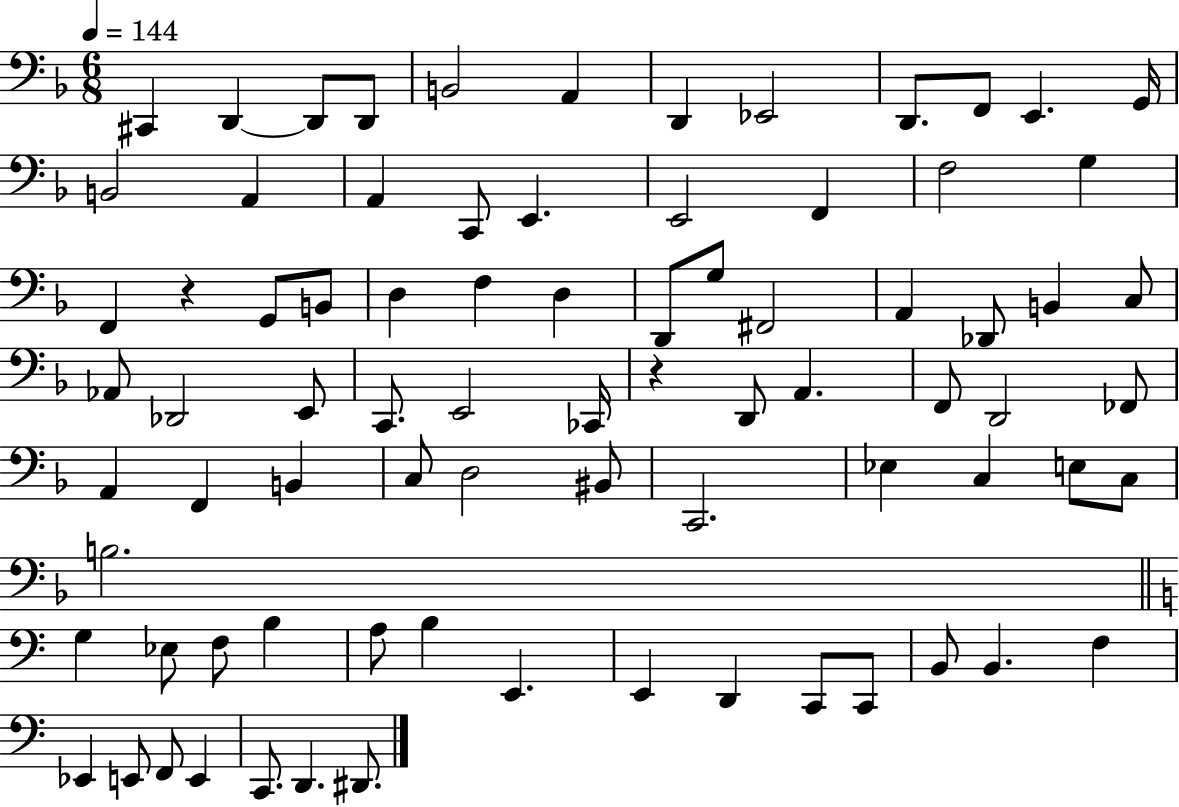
C#2/q D2/q D2/e D2/e B2/h A2/q D2/q Eb2/h D2/e. F2/e E2/q. G2/s B2/h A2/q A2/q C2/e E2/q. E2/h F2/q F3/h G3/q F2/q R/q G2/e B2/e D3/q F3/q D3/q D2/e G3/e F#2/h A2/q Db2/e B2/q C3/e Ab2/e Db2/h E2/e C2/e. E2/h Cb2/s R/q D2/e A2/q. F2/e D2/h Fb2/e A2/q F2/q B2/q C3/e D3/h B#2/e C2/h. Eb3/q C3/q E3/e C3/e B3/h. G3/q Eb3/e F3/e B3/q A3/e B3/q E2/q. E2/q D2/q C2/e C2/e B2/e B2/q. F3/q Eb2/q E2/e F2/e E2/q C2/e. D2/q. D#2/e.